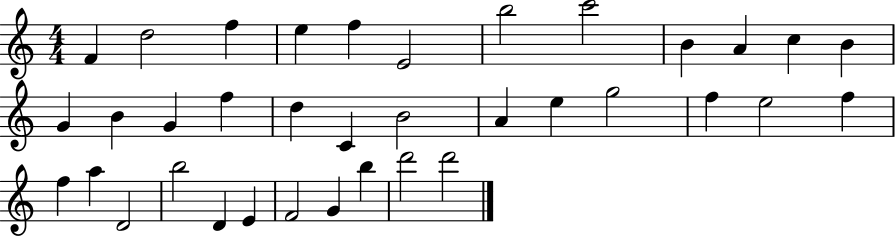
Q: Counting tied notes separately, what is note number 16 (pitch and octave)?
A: F5